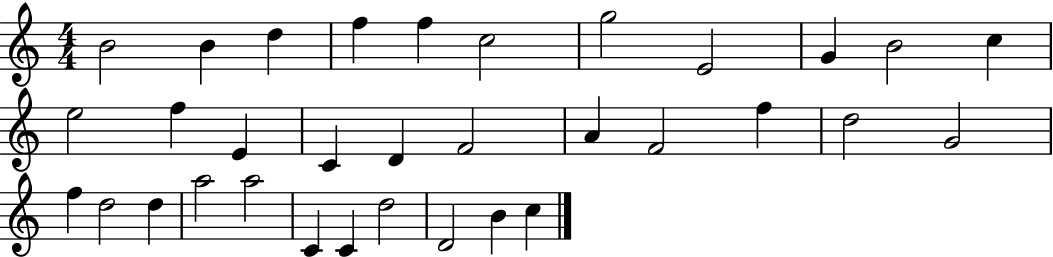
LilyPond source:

{
  \clef treble
  \numericTimeSignature
  \time 4/4
  \key c \major
  b'2 b'4 d''4 | f''4 f''4 c''2 | g''2 e'2 | g'4 b'2 c''4 | \break e''2 f''4 e'4 | c'4 d'4 f'2 | a'4 f'2 f''4 | d''2 g'2 | \break f''4 d''2 d''4 | a''2 a''2 | c'4 c'4 d''2 | d'2 b'4 c''4 | \break \bar "|."
}